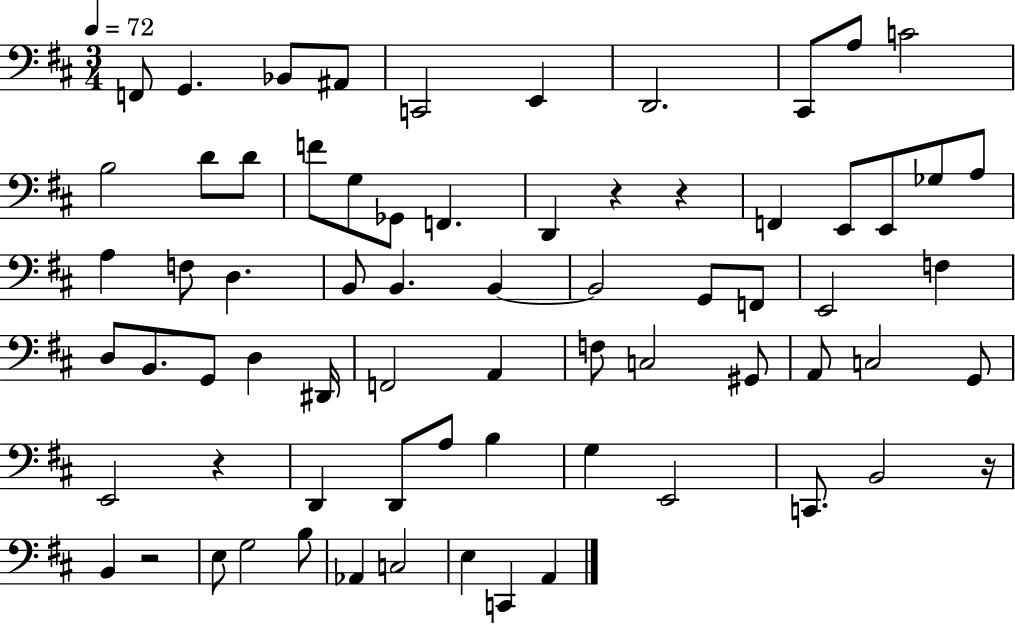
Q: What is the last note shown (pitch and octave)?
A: A2